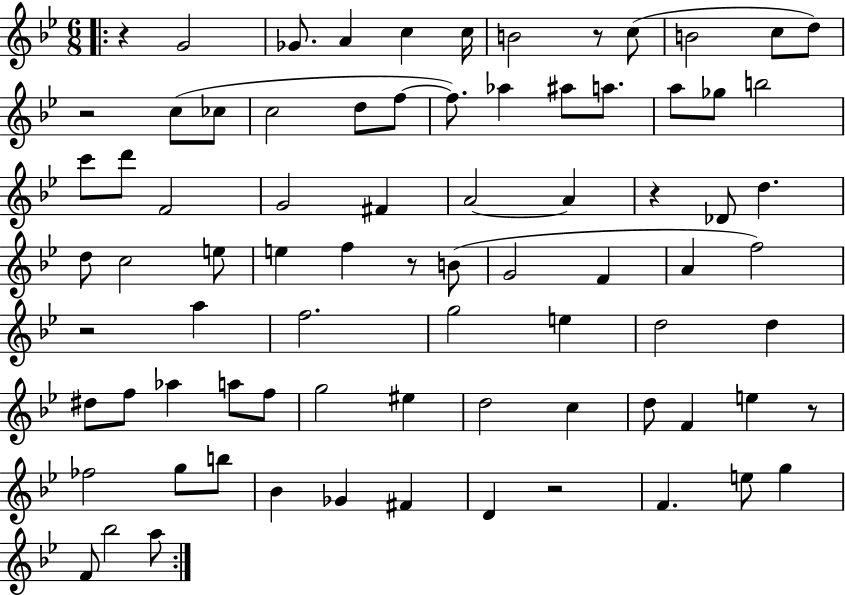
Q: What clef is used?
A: treble